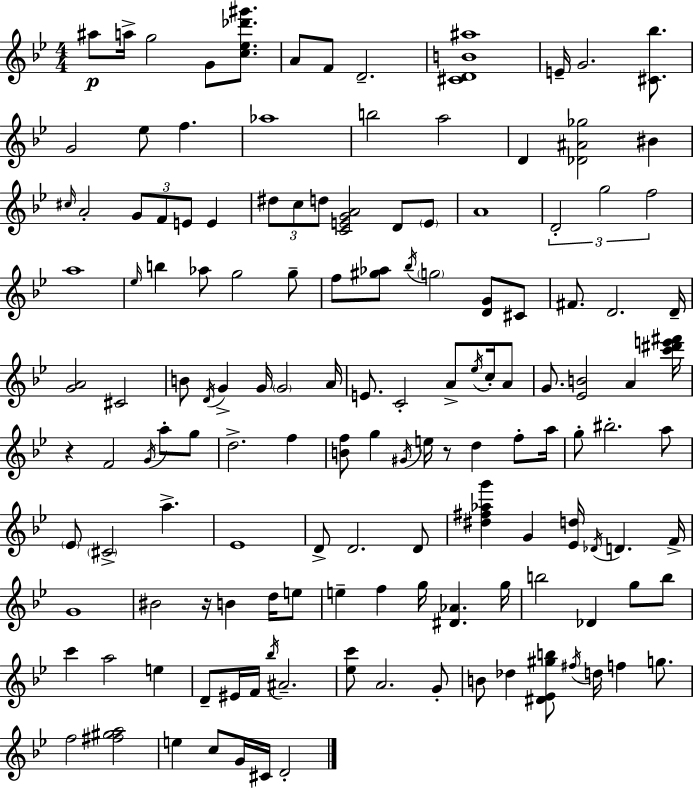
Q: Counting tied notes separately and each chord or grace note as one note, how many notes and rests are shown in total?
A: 141